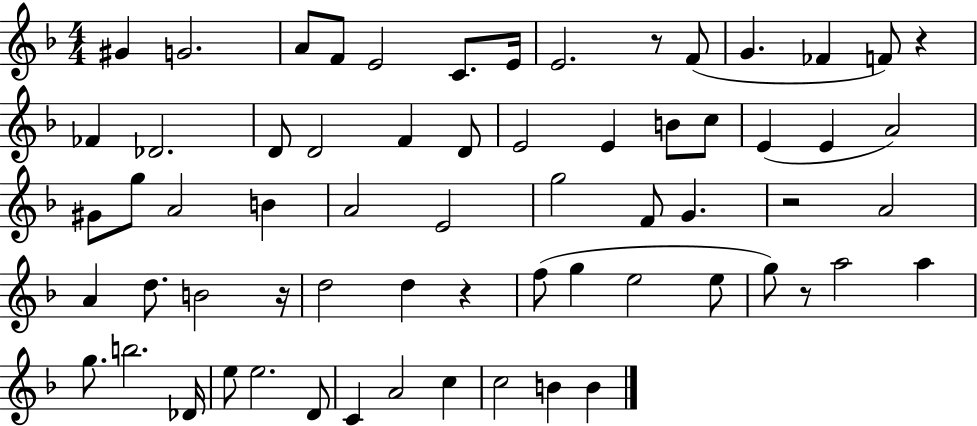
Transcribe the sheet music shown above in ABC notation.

X:1
T:
M:4/4
L:1/8
K:F
^G2 =G6 | A F E4 C3/2 E/2 | E6 z (F | G3 _F2 =F) z2 |
_F2 _D6 | D D4 F2 D | E4 E2 =B c | (E2 E2 A4) |
^G =g A4 =B2 | A4 E4 | g4 F G3 | z4 A4 |
A2 d3/2 =B4 z/2 | d4 d2 z2 | (f g2 e4 e | g) z a4 a2 |
g3/2 =b6 _D/2 | e e6 D | C2 A4 c2 | c4 =B2 =B2 |]